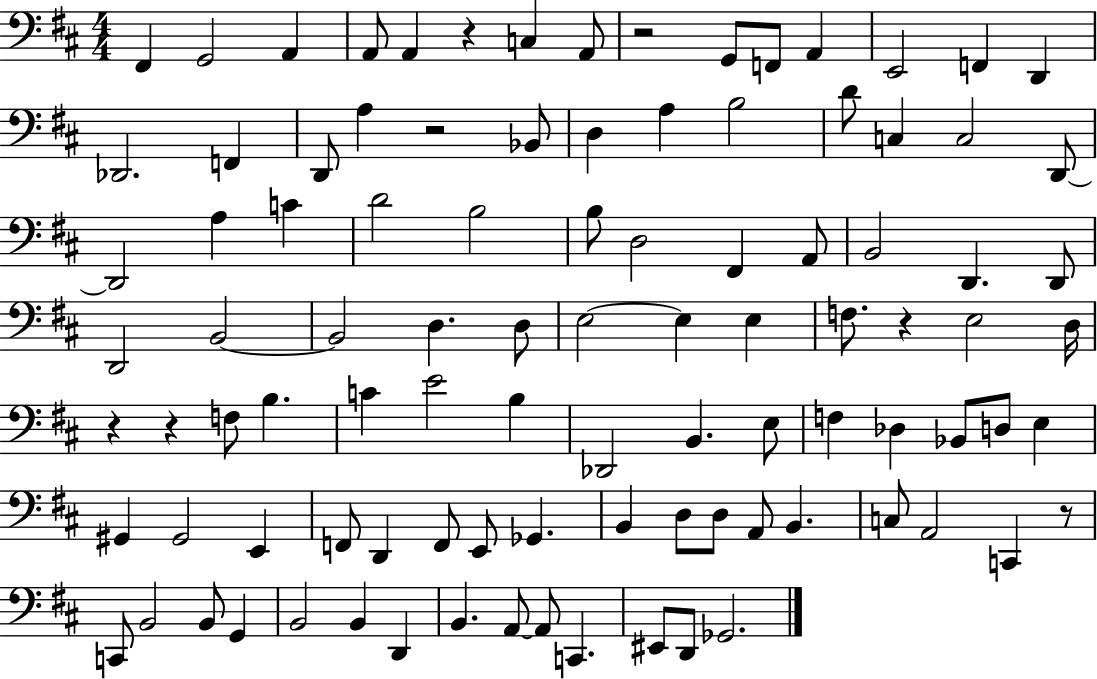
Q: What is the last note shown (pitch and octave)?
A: Gb2